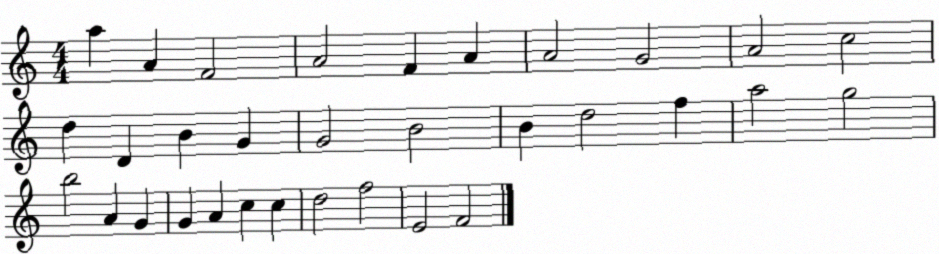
X:1
T:
M:4/4
L:1/8
K:C
a2 A2 F4 | A4 F2 A2 | A4 G4 | A4 c4 |
d2 D2 B2 G2 | G4 B4 | B2 d4 f2 | a4 g4 |
b4 A2 G2 | G2 A2 c2 c2 | d4 f4 | E4 F4 |]